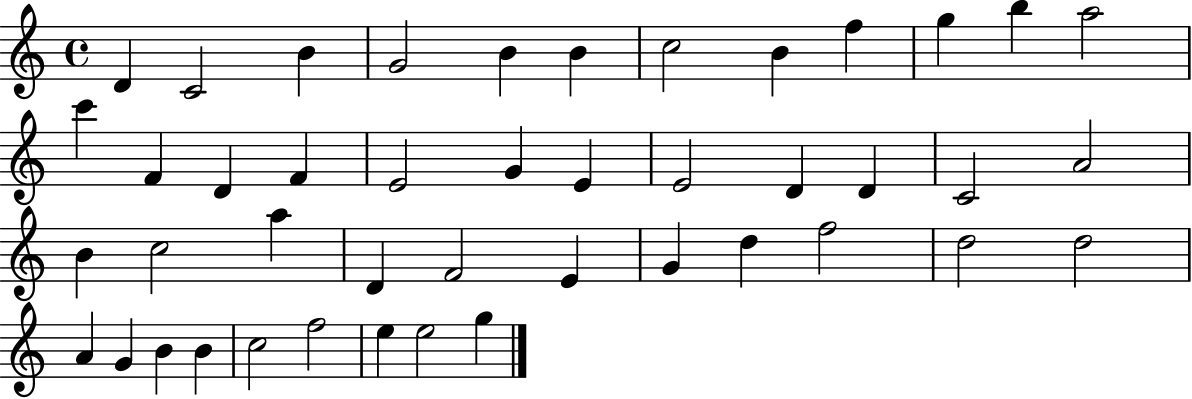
X:1
T:
M:C
L:1/8
K:C
D2 C4 B2 | G4 B2 B2 | c4 B2 f2 | g2 b2 a4 |
c'2 F2 D2 F2 | E4 G2 E2 | E4 D2 D2 | C4 A4 |
B2 c4 a2 | D2 F4 E2 | G2 d2 f4 | d4 d4 |
A2 G2 B2 B2 | c4 f4 | e2 e4 g2 |]